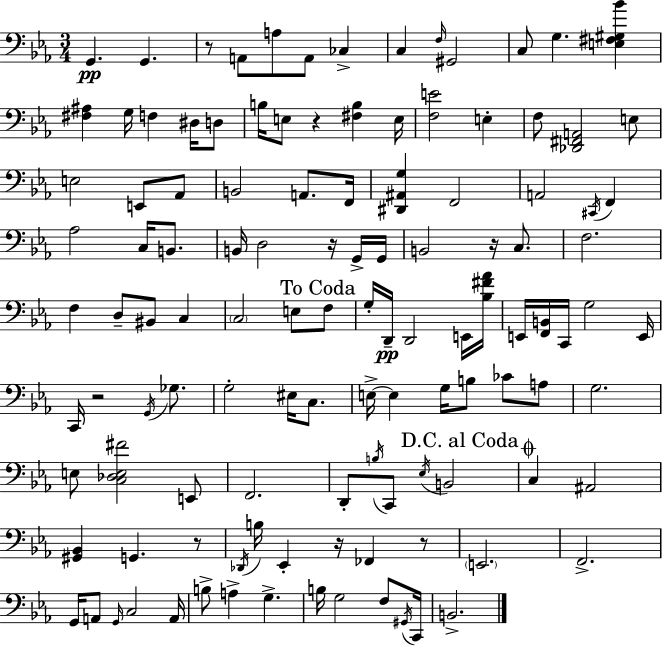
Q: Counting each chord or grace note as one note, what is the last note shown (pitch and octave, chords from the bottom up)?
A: B2